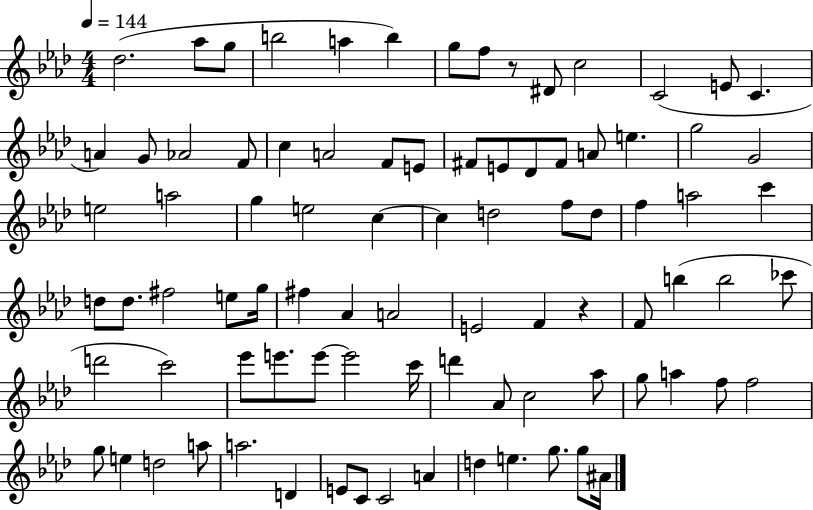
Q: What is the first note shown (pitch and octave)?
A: Db5